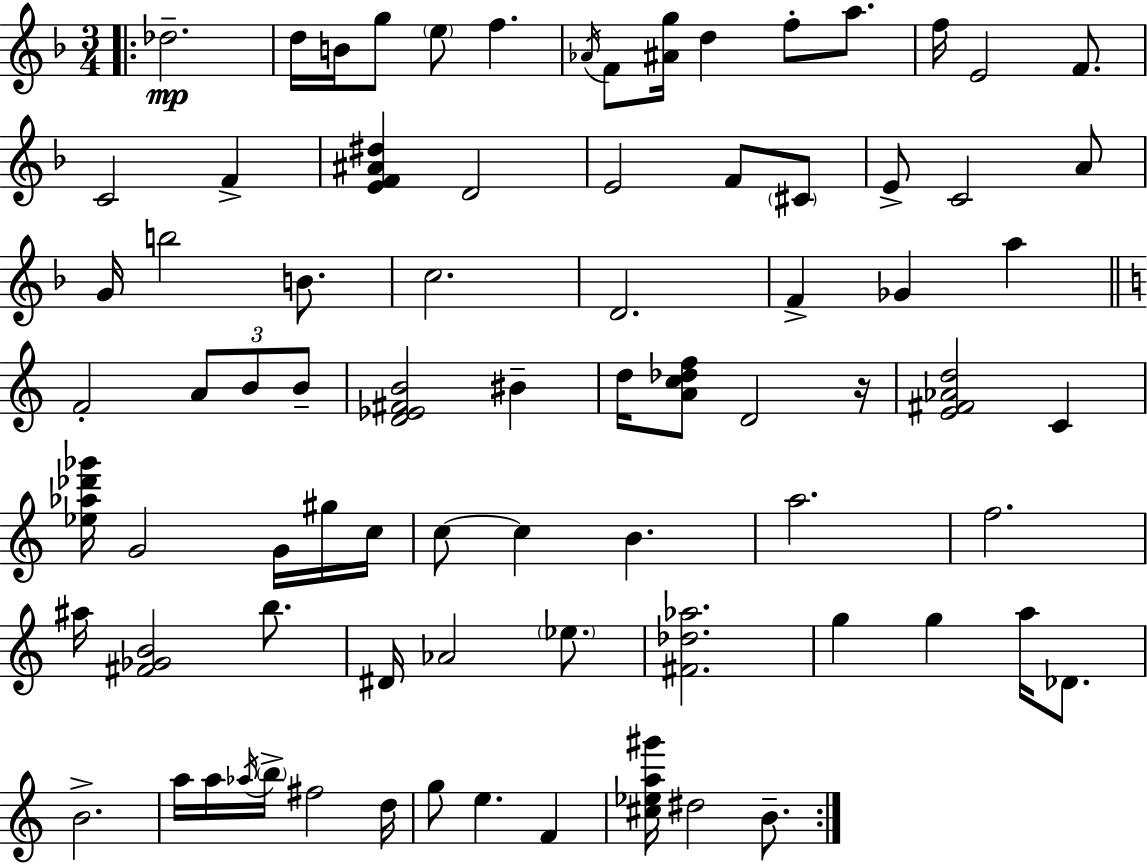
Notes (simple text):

Db5/h. D5/s B4/s G5/e E5/e F5/q. {Ab4/s} F4/e [A#4,G5]/s D5/q F5/e A5/e. F5/s E4/h F4/e. C4/h F4/q [E4,F4,A#4,D#5]/q D4/h E4/h F4/e C#4/e E4/e C4/h A4/e G4/s B5/h B4/e. C5/h. D4/h. F4/q Gb4/q A5/q F4/h 3(A4/e B4/e B4/e) [D4,Eb4,F#4,B4]/h B#4/q D5/s [A4,C5,Db5,F5]/e D4/h R/s [E4,F#4,Ab4,D5]/h C4/q [Eb5,Ab5,Db6,Gb6]/s G4/h G4/s G#5/s C5/s C5/e C5/q B4/q. A5/h. F5/h. A#5/s [F#4,Gb4,B4]/h B5/e. D#4/s Ab4/h Eb5/e. [F#4,Db5,Ab5]/h. G5/q G5/q A5/s Db4/e. B4/h. A5/s A5/s {Ab5/s} B5/s F#5/h D5/s G5/e E5/q. F4/q [C#5,Eb5,A5,G#6]/s D#5/h B4/e.